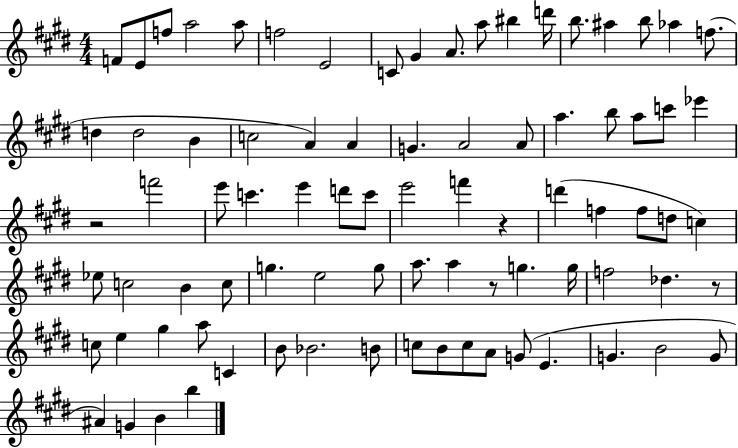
F4/e E4/e F5/e A5/h A5/e F5/h E4/h C4/e G#4/q A4/e. A5/e B#5/q D6/s B5/e. A#5/q B5/e Ab5/q F5/e. D5/q D5/h B4/q C5/h A4/q A4/q G4/q. A4/h A4/e A5/q. B5/e A5/e C6/e Eb6/q R/h F6/h E6/e C6/q. E6/q D6/e C6/e E6/h F6/q R/q D6/q F5/q F5/e D5/e C5/q Eb5/e C5/h B4/q C5/e G5/q. E5/h G5/e A5/e. A5/q R/e G5/q. G5/s F5/h Db5/q. R/e C5/e E5/q G#5/q A5/e C4/q B4/e Bb4/h. B4/e C5/e B4/e C5/e A4/e G4/e E4/q. G4/q. B4/h G4/e A#4/q G4/q B4/q B5/q